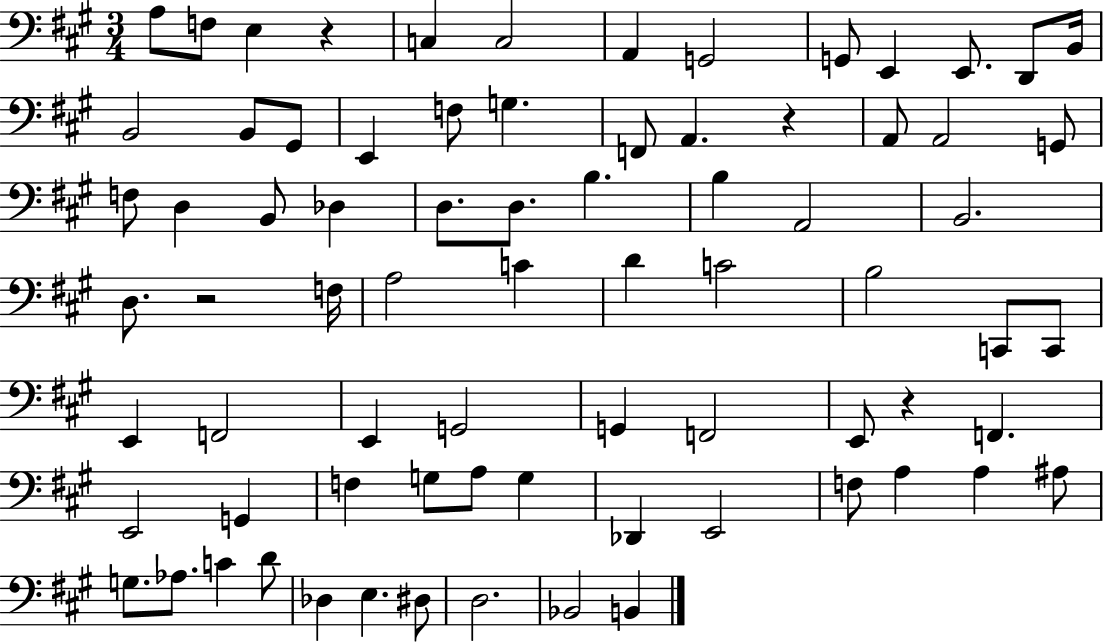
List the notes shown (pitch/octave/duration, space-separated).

A3/e F3/e E3/q R/q C3/q C3/h A2/q G2/h G2/e E2/q E2/e. D2/e B2/s B2/h B2/e G#2/e E2/q F3/e G3/q. F2/e A2/q. R/q A2/e A2/h G2/e F3/e D3/q B2/e Db3/q D3/e. D3/e. B3/q. B3/q A2/h B2/h. D3/e. R/h F3/s A3/h C4/q D4/q C4/h B3/h C2/e C2/e E2/q F2/h E2/q G2/h G2/q F2/h E2/e R/q F2/q. E2/h G2/q F3/q G3/e A3/e G3/q Db2/q E2/h F3/e A3/q A3/q A#3/e G3/e. Ab3/e. C4/q D4/e Db3/q E3/q. D#3/e D3/h. Bb2/h B2/q